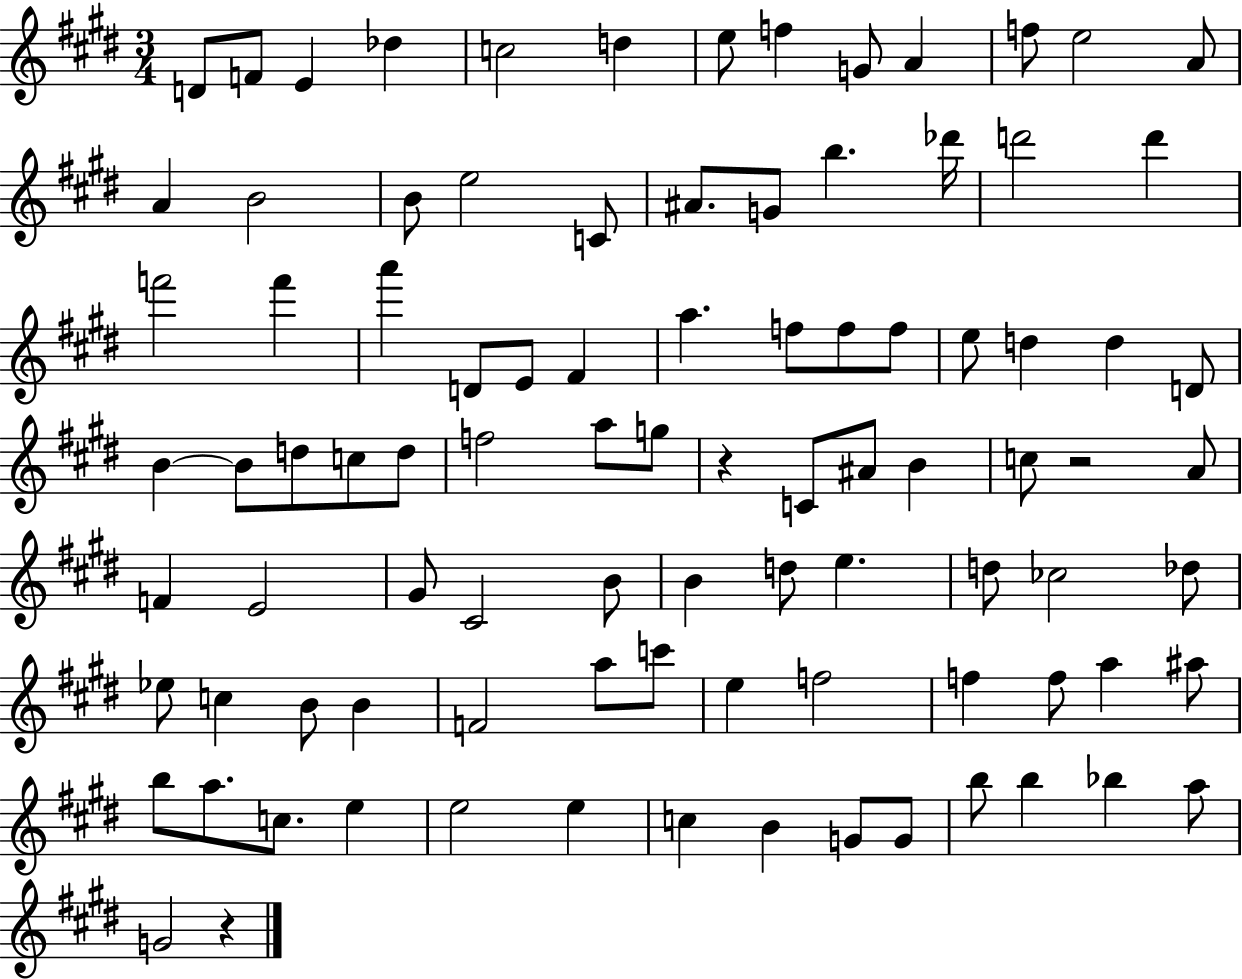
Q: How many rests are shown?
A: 3